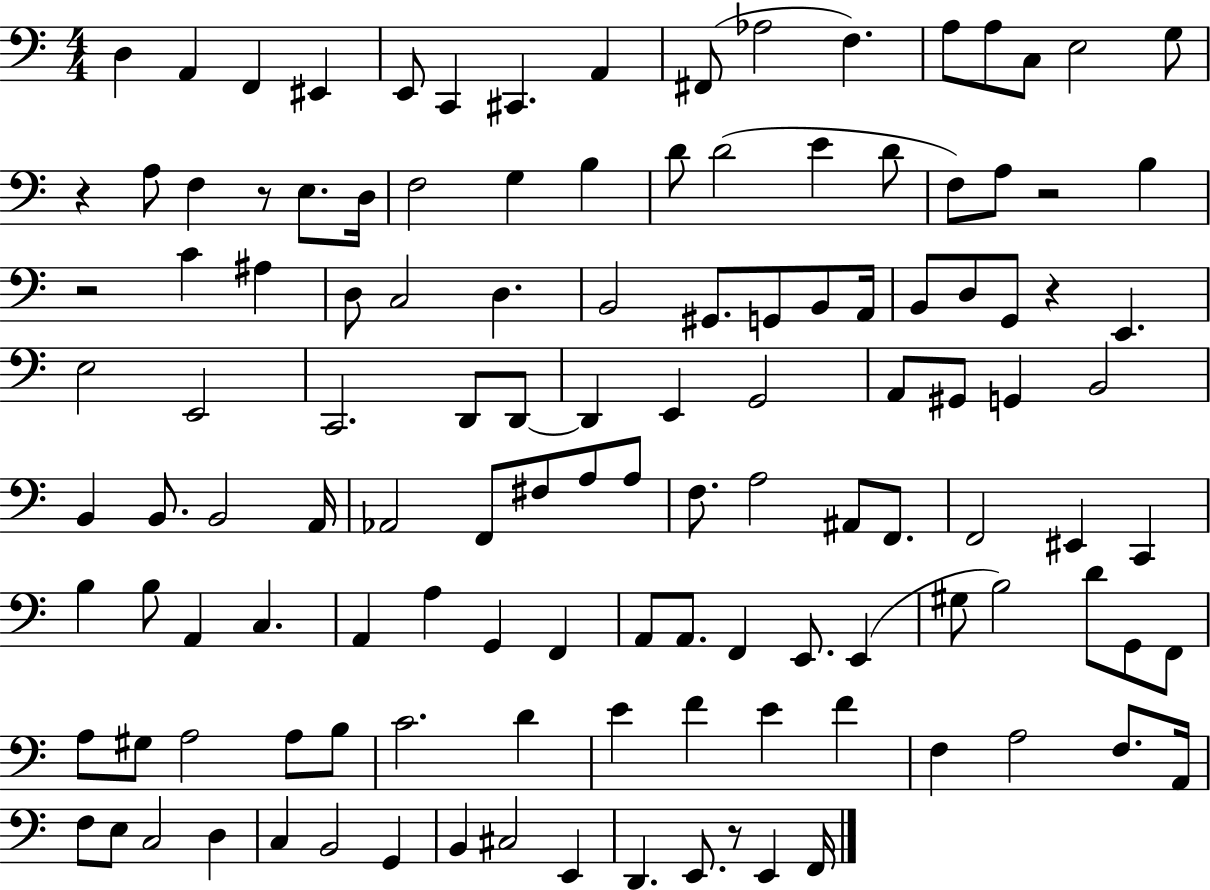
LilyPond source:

{
  \clef bass
  \numericTimeSignature
  \time 4/4
  \key c \major
  d4 a,4 f,4 eis,4 | e,8 c,4 cis,4. a,4 | fis,8( aes2 f4.) | a8 a8 c8 e2 g8 | \break r4 a8 f4 r8 e8. d16 | f2 g4 b4 | d'8 d'2( e'4 d'8 | f8) a8 r2 b4 | \break r2 c'4 ais4 | d8 c2 d4. | b,2 gis,8. g,8 b,8 a,16 | b,8 d8 g,8 r4 e,4. | \break e2 e,2 | c,2. d,8 d,8~ | d,4 e,4 g,2 | a,8 gis,8 g,4 b,2 | \break b,4 b,8. b,2 a,16 | aes,2 f,8 fis8 a8 a8 | f8. a2 ais,8 f,8. | f,2 eis,4 c,4 | \break b4 b8 a,4 c4. | a,4 a4 g,4 f,4 | a,8 a,8. f,4 e,8. e,4( | gis8 b2) d'8 g,8 f,8 | \break a8 gis8 a2 a8 b8 | c'2. d'4 | e'4 f'4 e'4 f'4 | f4 a2 f8. a,16 | \break f8 e8 c2 d4 | c4 b,2 g,4 | b,4 cis2 e,4 | d,4. e,8. r8 e,4 f,16 | \break \bar "|."
}